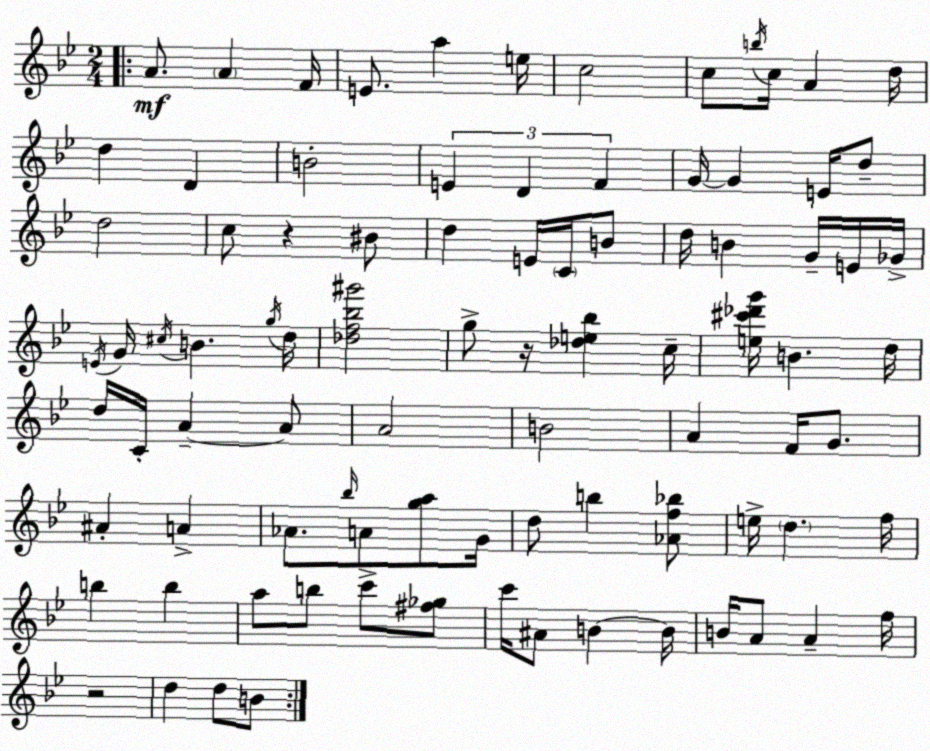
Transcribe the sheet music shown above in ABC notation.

X:1
T:
M:2/4
L:1/8
K:Gm
|: !mf!A3/2 A2 F/2 | =E3/2 a2 =e/2 | c4 | c {/=b/2} c/2 A2 d/2 |
d2 D2 | .=B4 | (3=E2 D2 F2 | G/2- G2 =E/2 !tenuto!d |
d4 | c z2 ^B | d2 =E/2 C/2 =B | d/2 =B2 !tenuto!G/2 =E/2 !accent!_G/2 |
{/=E/2} G/2 {/^c/2} =B3 {/g/2} d/2 | [_dfb^g']4 | !accent!g z/2 [_d=eb]2 !tenuto!c/2 | [=e^c'_d'g']/2 =B3 =d/2 |
d/2 .C/2 !tenuto!A2- A | A4 | =B4 | A2 F/2 G3/2 |
.^A2 !accent!=A2 | _A3/2 {b/2} =A [g=a] G/2 | d =b2 [_Af_b] | !accent!=e/2 d3 f/2 |
=b2 =b2 | a =b !accent!c' [^f_g] | c'/2 ^A =B2- =B/2 | =B/2 A !tenuto!A2 f/2 |
z4 | d2 d =B :|